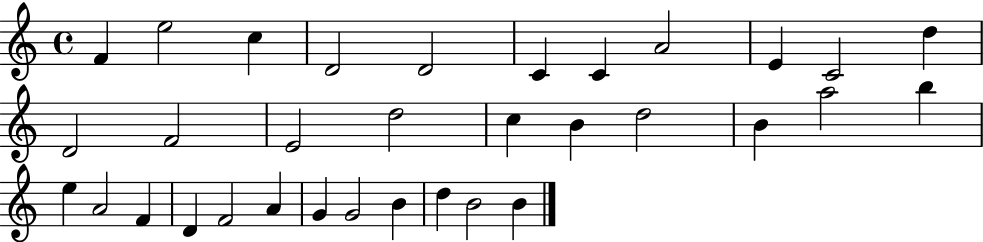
{
  \clef treble
  \time 4/4
  \defaultTimeSignature
  \key c \major
  f'4 e''2 c''4 | d'2 d'2 | c'4 c'4 a'2 | e'4 c'2 d''4 | \break d'2 f'2 | e'2 d''2 | c''4 b'4 d''2 | b'4 a''2 b''4 | \break e''4 a'2 f'4 | d'4 f'2 a'4 | g'4 g'2 b'4 | d''4 b'2 b'4 | \break \bar "|."
}